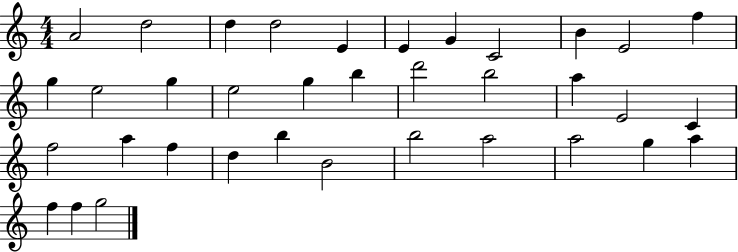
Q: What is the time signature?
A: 4/4